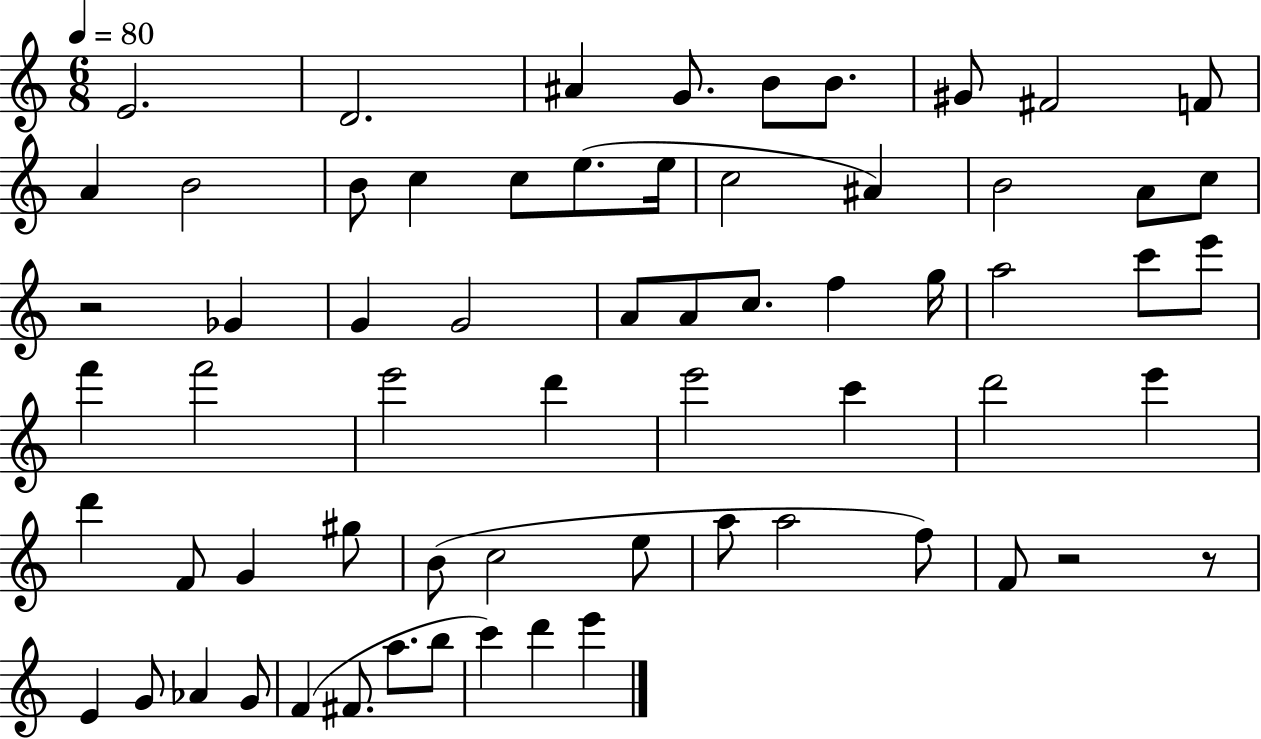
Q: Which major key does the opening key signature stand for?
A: C major